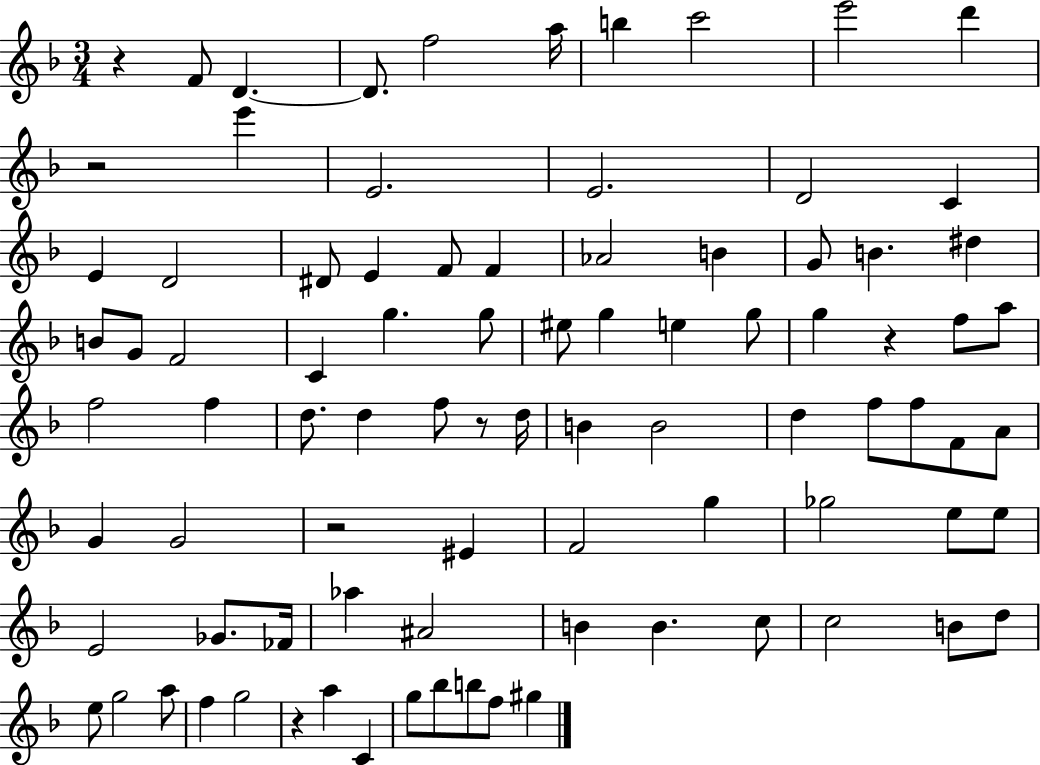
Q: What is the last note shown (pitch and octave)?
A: G#5